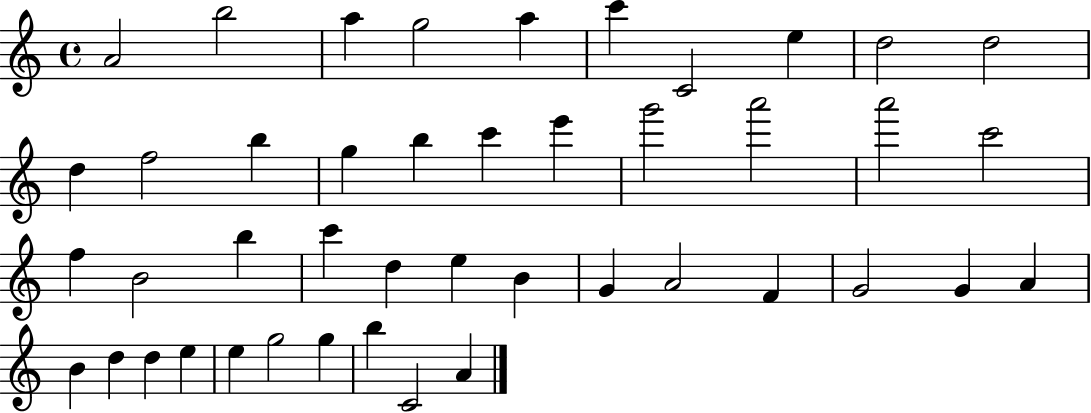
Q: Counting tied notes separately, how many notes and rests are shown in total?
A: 44